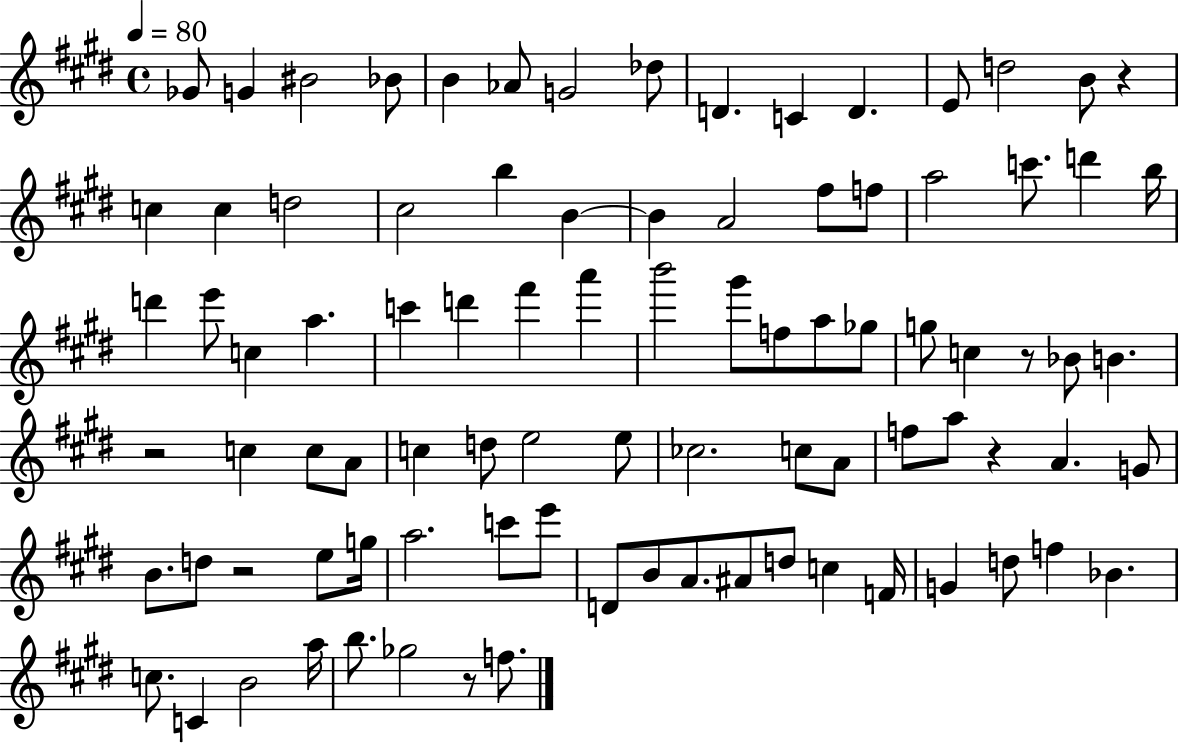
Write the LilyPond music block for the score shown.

{
  \clef treble
  \time 4/4
  \defaultTimeSignature
  \key e \major
  \tempo 4 = 80
  ges'8 g'4 bis'2 bes'8 | b'4 aes'8 g'2 des''8 | d'4. c'4 d'4. | e'8 d''2 b'8 r4 | \break c''4 c''4 d''2 | cis''2 b''4 b'4~ | b'4 a'2 fis''8 f''8 | a''2 c'''8. d'''4 b''16 | \break d'''4 e'''8 c''4 a''4. | c'''4 d'''4 fis'''4 a'''4 | b'''2 gis'''8 f''8 a''8 ges''8 | g''8 c''4 r8 bes'8 b'4. | \break r2 c''4 c''8 a'8 | c''4 d''8 e''2 e''8 | ces''2. c''8 a'8 | f''8 a''8 r4 a'4. g'8 | \break b'8. d''8 r2 e''8 g''16 | a''2. c'''8 e'''8 | d'8 b'8 a'8. ais'8 d''8 c''4 f'16 | g'4 d''8 f''4 bes'4. | \break c''8. c'4 b'2 a''16 | b''8. ges''2 r8 f''8. | \bar "|."
}